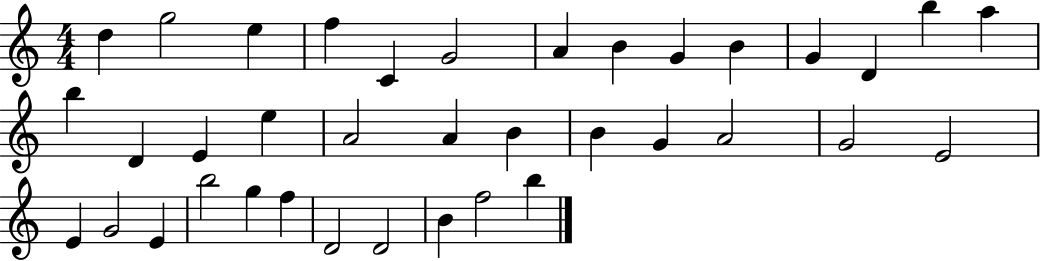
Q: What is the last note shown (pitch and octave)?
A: B5